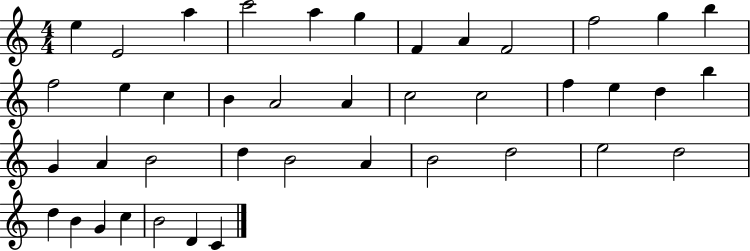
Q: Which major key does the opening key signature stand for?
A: C major